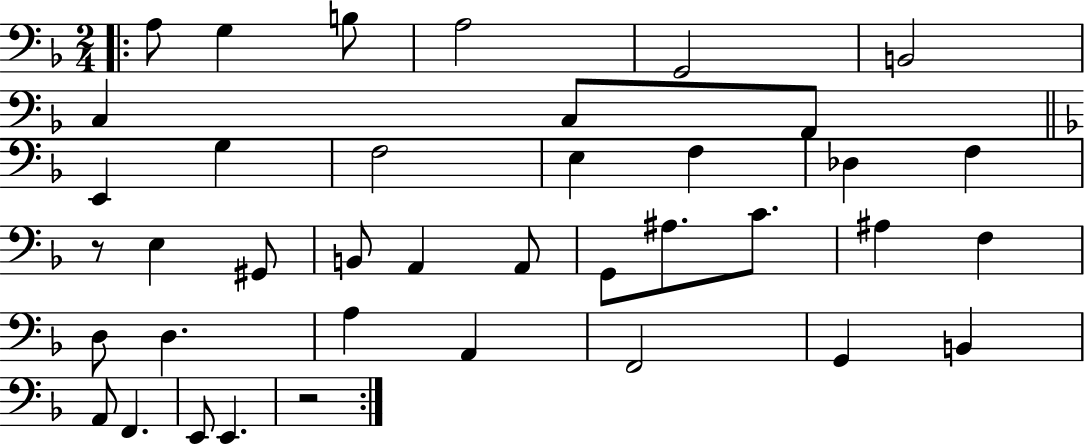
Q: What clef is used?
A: bass